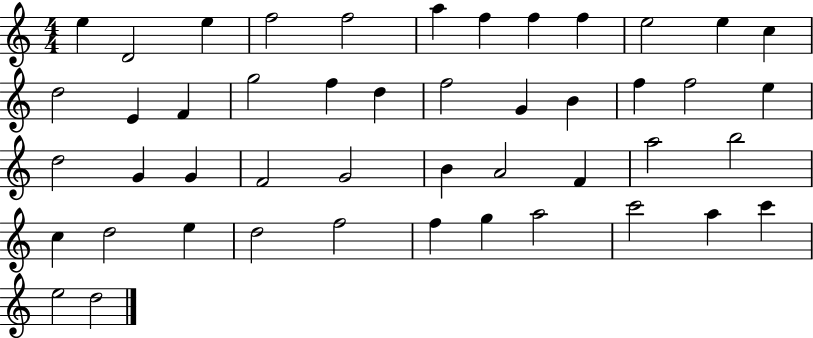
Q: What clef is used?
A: treble